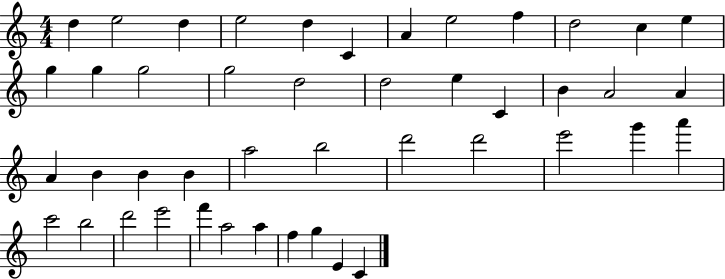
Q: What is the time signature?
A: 4/4